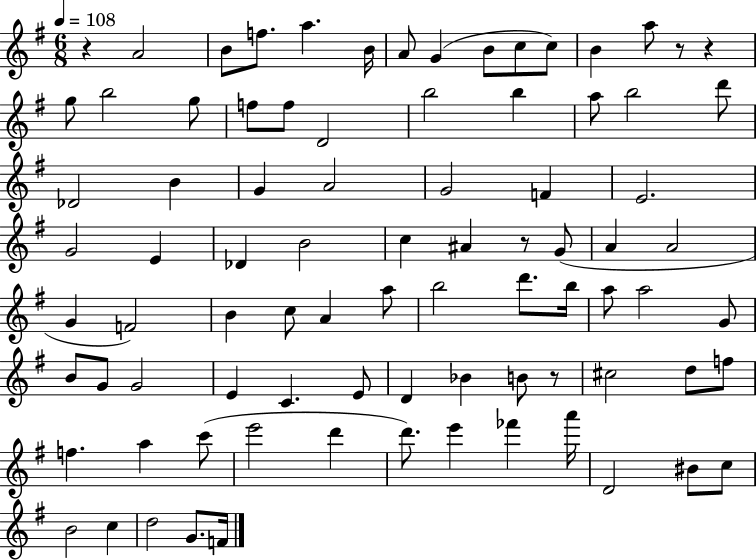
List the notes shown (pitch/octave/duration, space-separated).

R/q A4/h B4/e F5/e. A5/q. B4/s A4/e G4/q B4/e C5/e C5/e B4/q A5/e R/e R/q G5/e B5/h G5/e F5/e F5/e D4/h B5/h B5/q A5/e B5/h D6/e Db4/h B4/q G4/q A4/h G4/h F4/q E4/h. G4/h E4/q Db4/q B4/h C5/q A#4/q R/e G4/e A4/q A4/h G4/q F4/h B4/q C5/e A4/q A5/e B5/h D6/e. B5/s A5/e A5/h G4/e B4/e G4/e G4/h E4/q C4/q. E4/e D4/q Bb4/q B4/e R/e C#5/h D5/e F5/e F5/q. A5/q C6/e E6/h D6/q D6/e. E6/q Fb6/q A6/s D4/h B#4/e C5/e B4/h C5/q D5/h G4/e. F4/s